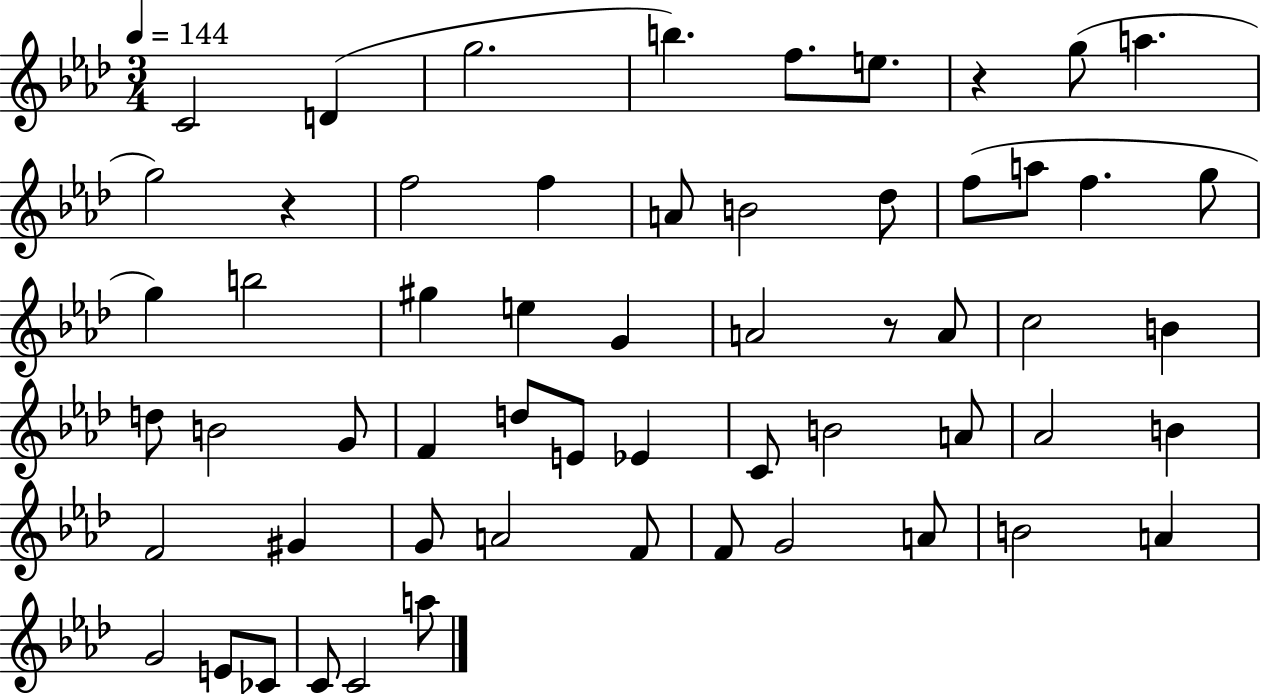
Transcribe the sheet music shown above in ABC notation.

X:1
T:
M:3/4
L:1/8
Q:1/4=144
K:Ab
C4 (=D2 | g6 | =b3) f3/2 =e3/2 | z2 (g =a3 |
g4) z2 | f4 f2 | =A =B4 d | (f =a f3 g |
g2) =b4 | ^g2 =e2 =G2 | =A4 z =A | c4 =B2 |
=d =B4 G | F2 =d =E _E2 | C =B4 =A | A4 =B2 |
F4 ^G2 | G =A4 F | F G4 =A | =B4 =A2 |
G4 =E _C | C C4 =a |]